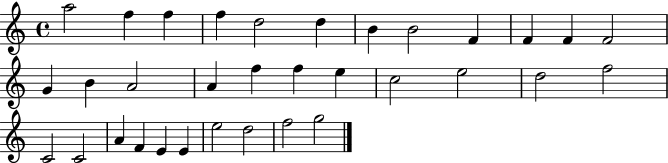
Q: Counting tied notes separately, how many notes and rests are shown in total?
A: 33